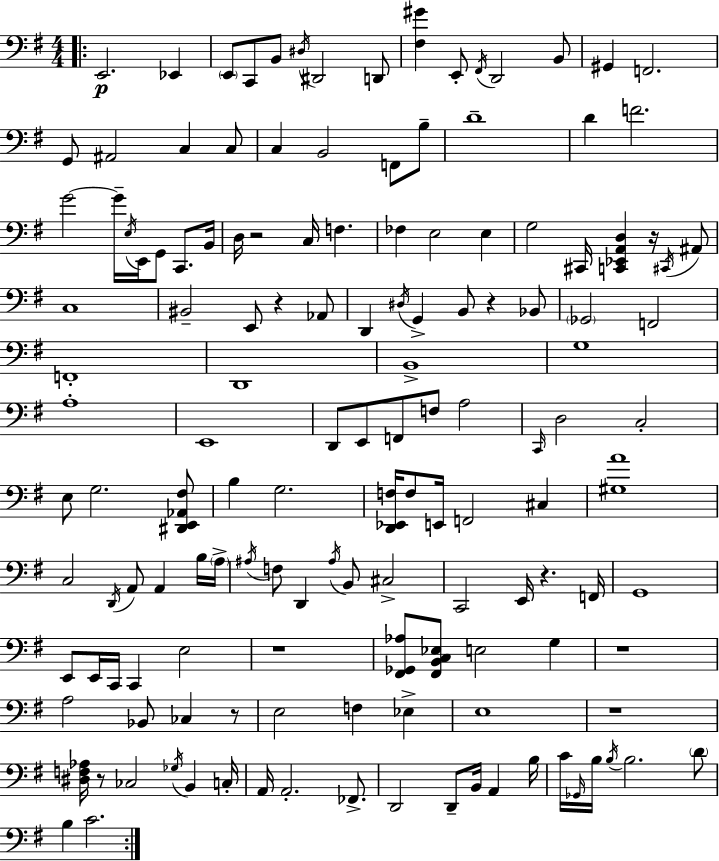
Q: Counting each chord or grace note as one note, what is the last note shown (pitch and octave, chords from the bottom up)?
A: C4